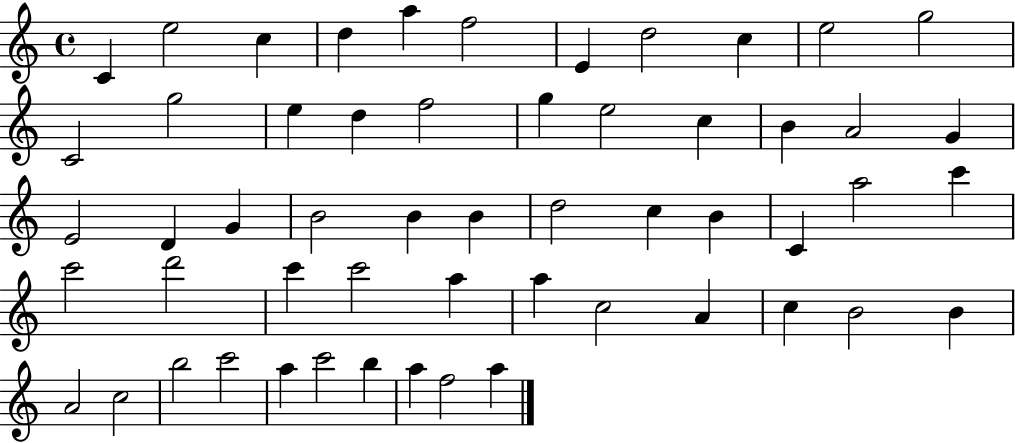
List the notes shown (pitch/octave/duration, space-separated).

C4/q E5/h C5/q D5/q A5/q F5/h E4/q D5/h C5/q E5/h G5/h C4/h G5/h E5/q D5/q F5/h G5/q E5/h C5/q B4/q A4/h G4/q E4/h D4/q G4/q B4/h B4/q B4/q D5/h C5/q B4/q C4/q A5/h C6/q C6/h D6/h C6/q C6/h A5/q A5/q C5/h A4/q C5/q B4/h B4/q A4/h C5/h B5/h C6/h A5/q C6/h B5/q A5/q F5/h A5/q